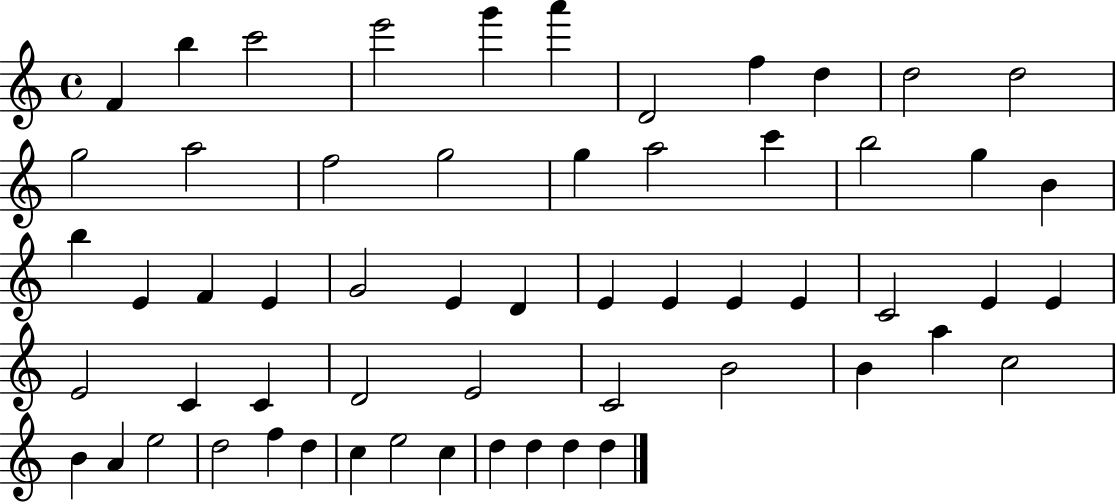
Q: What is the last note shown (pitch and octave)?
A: D5